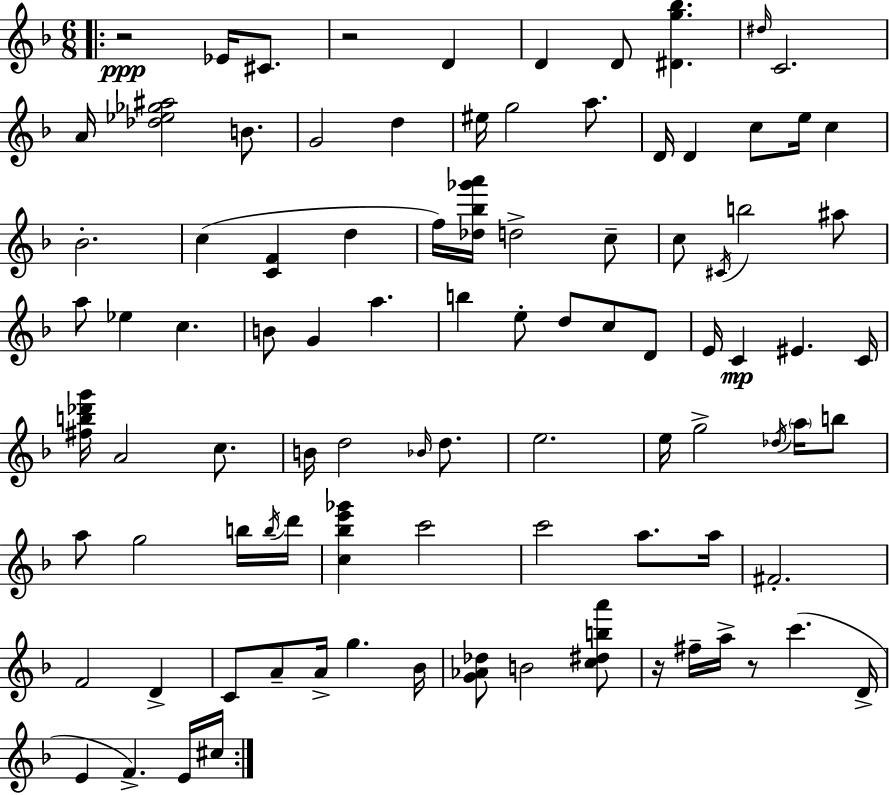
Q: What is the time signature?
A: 6/8